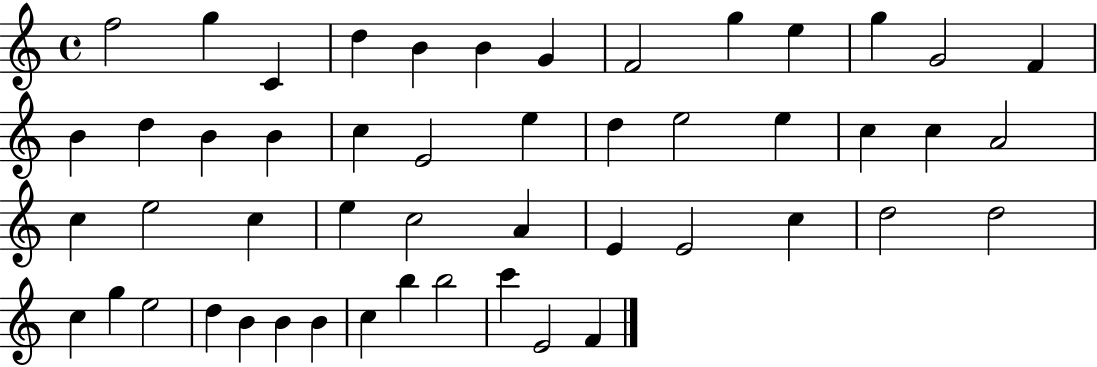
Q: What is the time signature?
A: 4/4